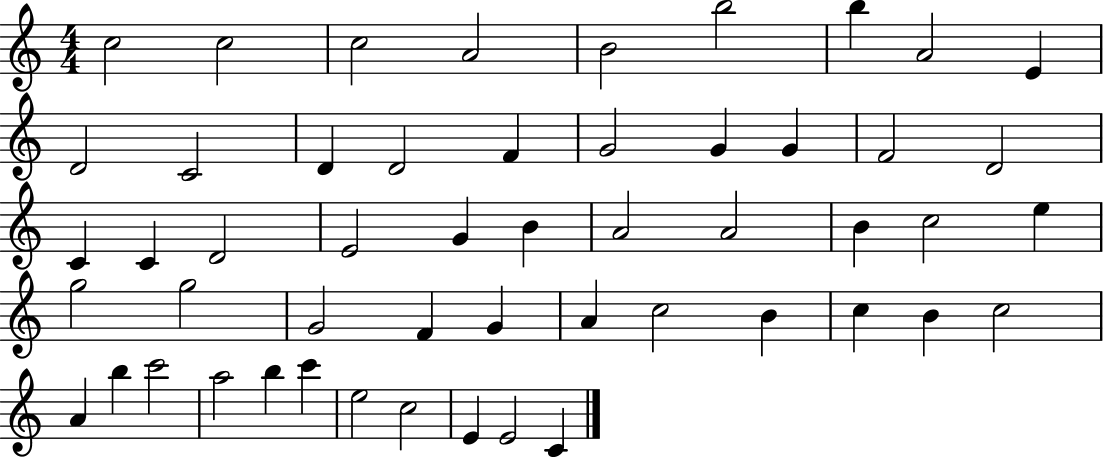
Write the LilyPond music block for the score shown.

{
  \clef treble
  \numericTimeSignature
  \time 4/4
  \key c \major
  c''2 c''2 | c''2 a'2 | b'2 b''2 | b''4 a'2 e'4 | \break d'2 c'2 | d'4 d'2 f'4 | g'2 g'4 g'4 | f'2 d'2 | \break c'4 c'4 d'2 | e'2 g'4 b'4 | a'2 a'2 | b'4 c''2 e''4 | \break g''2 g''2 | g'2 f'4 g'4 | a'4 c''2 b'4 | c''4 b'4 c''2 | \break a'4 b''4 c'''2 | a''2 b''4 c'''4 | e''2 c''2 | e'4 e'2 c'4 | \break \bar "|."
}